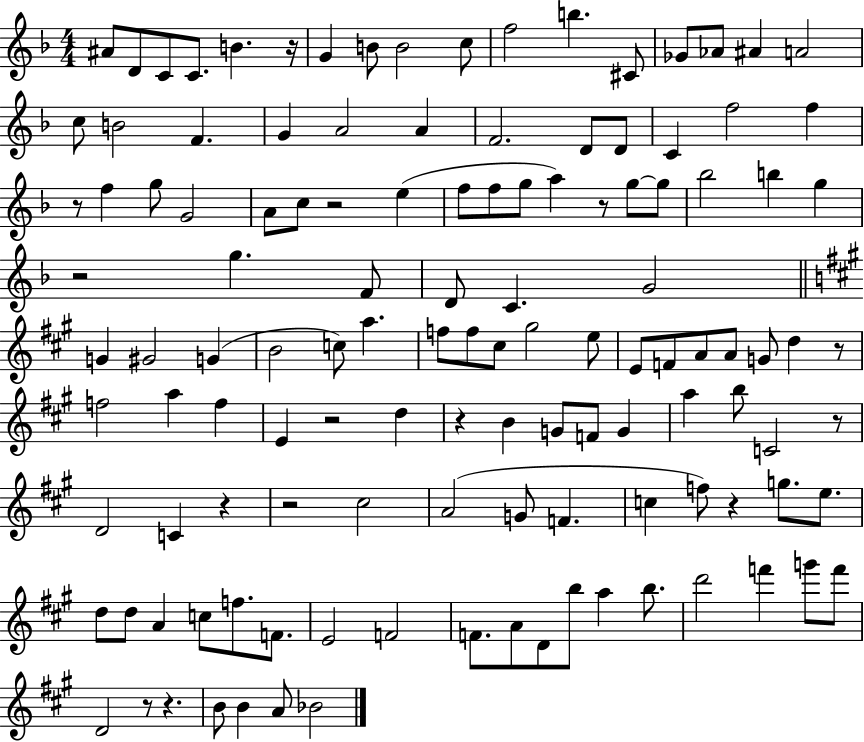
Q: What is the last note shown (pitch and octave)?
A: Bb4